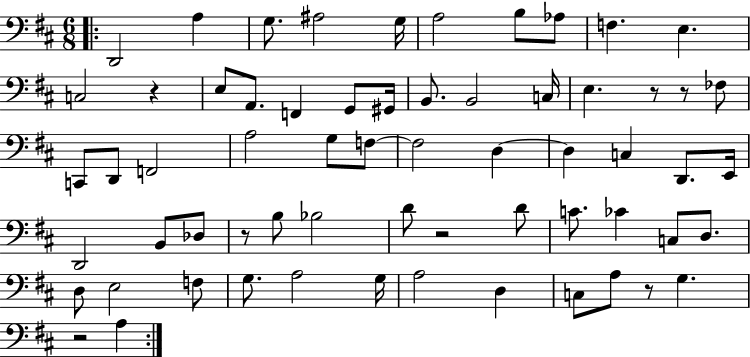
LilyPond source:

{
  \clef bass
  \numericTimeSignature
  \time 6/8
  \key d \major
  \repeat volta 2 { \bar ".|:" d,2 a4 | g8. ais2 g16 | a2 b8 aes8 | f4. e4. | \break c2 r4 | e8 a,8. f,4 g,8 gis,16 | b,8. b,2 c16 | e4. r8 r8 fes8 | \break c,8 d,8 f,2 | a2 g8 f8~ | f2 d4~ | d4 c4 d,8. e,16 | \break d,2 b,8 des8 | r8 b8 bes2 | d'8 r2 d'8 | c'8. ces'4 c8 d8. | \break d8 e2 f8 | g8. a2 g16 | a2 d4 | c8 a8 r8 g4. | \break r2 a4 | }
}